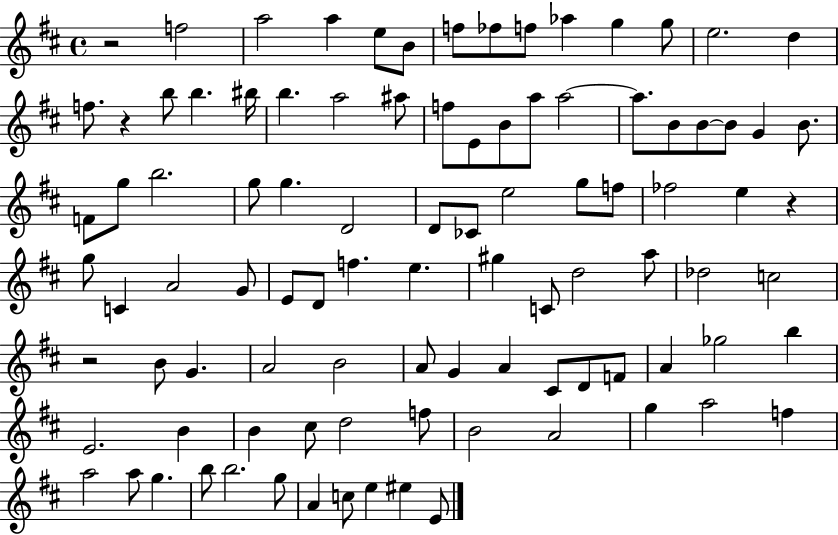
R/h F5/h A5/h A5/q E5/e B4/e F5/e Fb5/e F5/e Ab5/q G5/q G5/e E5/h. D5/q F5/e. R/q B5/e B5/q. B#5/s B5/q. A5/h A#5/e F5/e E4/e B4/e A5/e A5/h A5/e. B4/e B4/e B4/e G4/q B4/e. F4/e G5/e B5/h. G5/e G5/q. D4/h D4/e Cb4/e E5/h G5/e F5/e Fb5/h E5/q R/q G5/e C4/q A4/h G4/e E4/e D4/e F5/q. E5/q. G#5/q C4/e D5/h A5/e Db5/h C5/h R/h B4/e G4/q. A4/h B4/h A4/e G4/q A4/q C#4/e D4/e F4/e A4/q Gb5/h B5/q E4/h. B4/q B4/q C#5/e D5/h F5/e B4/h A4/h G5/q A5/h F5/q A5/h A5/e G5/q. B5/e B5/h. G5/e A4/q C5/e E5/q E#5/q E4/e